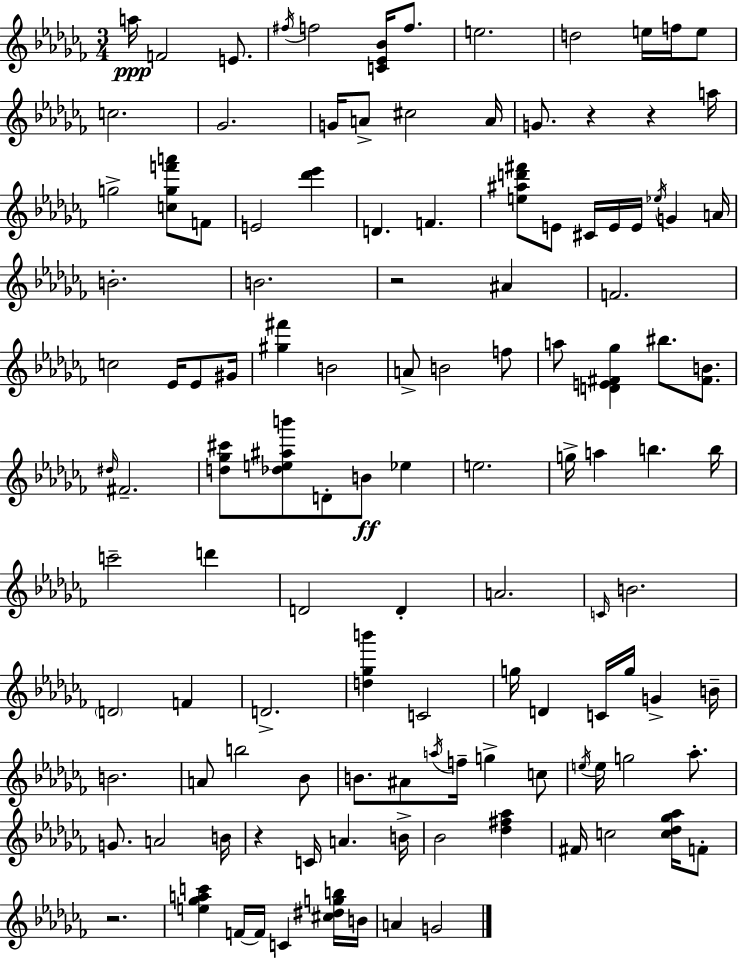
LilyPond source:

{
  \clef treble
  \numericTimeSignature
  \time 3/4
  \key aes \minor
  a''16\ppp f'2 e'8. | \acciaccatura { fis''16 } f''2 <c' ees' bes'>16 f''8. | e''2. | d''2 e''16 f''16 e''8 | \break c''2. | ges'2. | g'16 a'8-> cis''2 a'16 | g'8. r4 r4 a''16 | \break g''2-> <c'' g'' f''' a'''>8 f'8 | e'2 <des''' ees'''>4 | d'4. f'4. | <e'' ais'' d''' fis'''>8 e'8 cis'16 e'16 e'16 \acciaccatura { ees''16 } g'4 a'16 | \break b'2.-. | b'2. | r2 ais'4 | f'2. | \break c''2 ees'16 ees'8 gis'16 | <gis'' fis'''>4 b'2 | a'8-> b'2 f''8 | a''8 <d' e' fis' ges''>4 bis''8. <fis' b'>8. | \break \grace { dis''16 } fis'2.-- | <d'' ges'' cis'''>8 <des'' e'' ais'' b'''>8 d'8-. b'8\ff ees''4 | e''2. | g''16-> a''4 b''4. b''16 | \break c'''2-- d'''4 | d'2 d'4-. | a'2. | \grace { c'16 } b'2. | \break \parenthesize d'2 f'4 | d'2.-> | <d'' ges'' b'''>4 c'2 | g''16 d'4 c'16 g''16 g'4-> b'16-- | \break b'2. | a'8 b''2 bes'8 | b'8. ais'8 \acciaccatura { a''16 } f''16-- g''4-> c''8 | \acciaccatura { e''16 } e''16 g''2 aes''8.-. | \break g'8. a'2 b'16 | r4 c'16 a'4. b'16-> | bes'2 <des'' fis'' aes''>4 | fis'16 c''2 <c'' des'' ges'' aes''>16 f'8-. | \break r2. | <e'' ges'' a'' c'''>4 f'16~ f'16 c'4 <cis'' dis'' g'' b''>16 b'16 | a'4 g'2 | \bar "|."
}